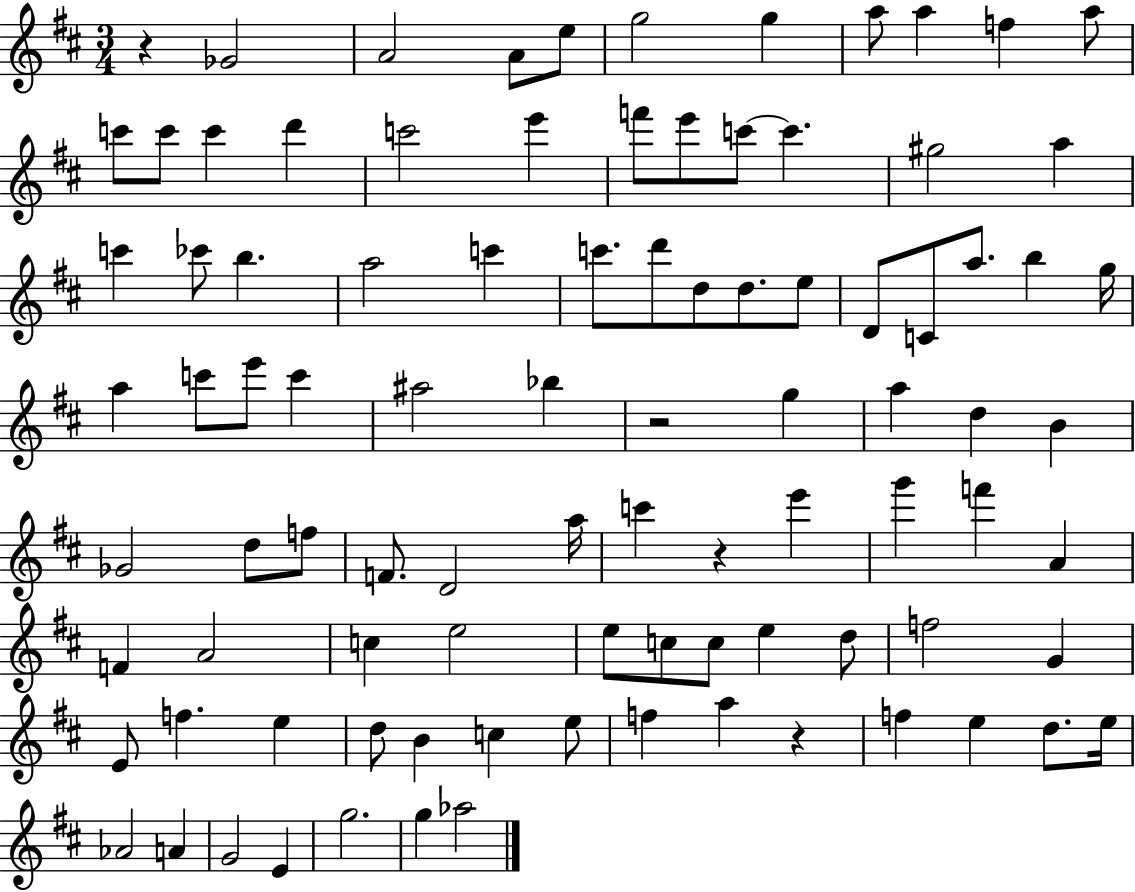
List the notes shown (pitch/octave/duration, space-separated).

R/q Gb4/h A4/h A4/e E5/e G5/h G5/q A5/e A5/q F5/q A5/e C6/e C6/e C6/q D6/q C6/h E6/q F6/e E6/e C6/e C6/q. G#5/h A5/q C6/q Cb6/e B5/q. A5/h C6/q C6/e. D6/e D5/e D5/e. E5/e D4/e C4/e A5/e. B5/q G5/s A5/q C6/e E6/e C6/q A#5/h Bb5/q R/h G5/q A5/q D5/q B4/q Gb4/h D5/e F5/e F4/e. D4/h A5/s C6/q R/q E6/q G6/q F6/q A4/q F4/q A4/h C5/q E5/h E5/e C5/e C5/e E5/q D5/e F5/h G4/q E4/e F5/q. E5/q D5/e B4/q C5/q E5/e F5/q A5/q R/q F5/q E5/q D5/e. E5/s Ab4/h A4/q G4/h E4/q G5/h. G5/q Ab5/h